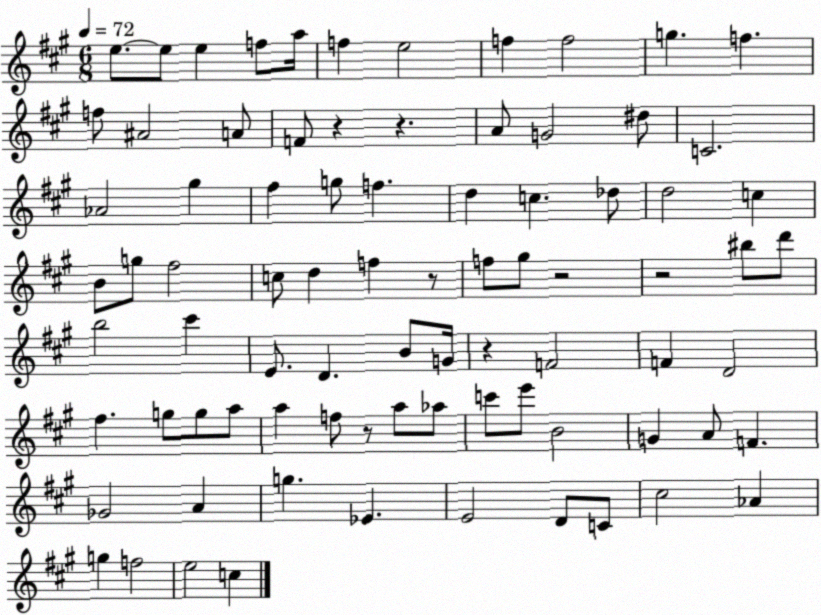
X:1
T:
M:6/8
L:1/8
Q:1/4=72
K:A
e3/2- e e2 =f a/2 | =f2 e4 | =f2 =f4 | =g3 =f3 |
=f ^A4 =A | =F z2 z3 | A =G4 ^d | =C6 |
_A4 g2 | f2 =g =f3 | d2 =c3 _d | d4 =c2 |
B =g f4 | =c d2 =f2 z | =f g z4 | z4 ^b d' |
b4 c'2 | E3/2 D3 B =G/2 | z2 =F4 | =F2 D4 |
f3 =g =g a | a2 =f z a _a | =c' e' B4 | =G2 A =F3 |
_G4 A2 | =g3 _E3 | E4 D =C | c4 _A2 |
=g2 =f4 | e4 =c2 |]